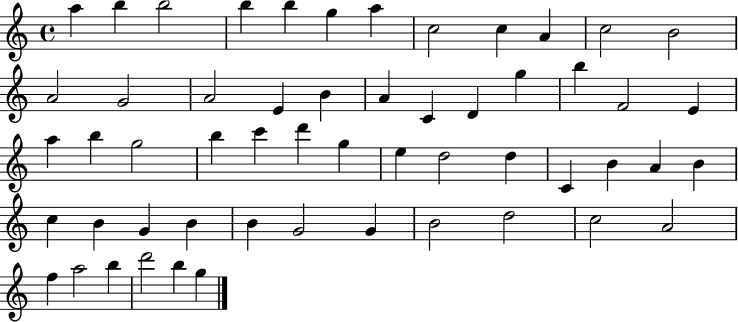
X:1
T:
M:C
L:1/8
K:C
a2 b2 b4 | b2 b2 g2 a2 | c4 c2 A2 | c4 B4 |
A4 G4 | A4 E2 B2 | A2 C2 D2 g2 | b2 F4 E2 |
a2 b2 g4 | b2 c'2 d'2 g2 | e2 d4 d2 | C2 B2 A2 B2 |
c2 B2 G2 B2 | B2 G4 G2 | B4 d4 | c4 A4 |
f2 a4 b2 | d'4 b2 g2 |]